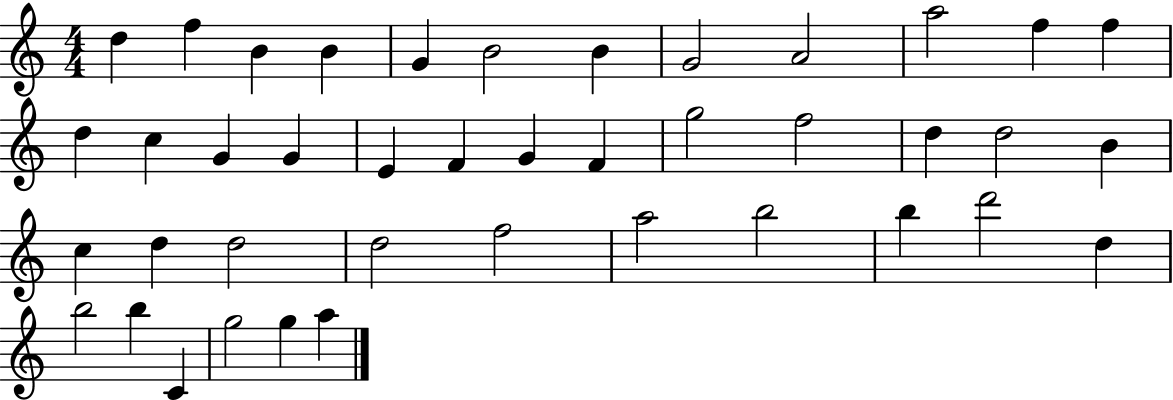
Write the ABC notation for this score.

X:1
T:
M:4/4
L:1/8
K:C
d2 f2 B2 B2 | G2 B4 B2 | G4 A4 | a4 f2 f2 |
d2 c2 G2 G2 | E2 F2 G2 F2 | g4 f4 | d2 d4 B2 |
c2 d2 d4 | d4 f4 | a4 b4 | b2 d'4 d2 |
b4 b2 C2 | g4 g2 a2 |]